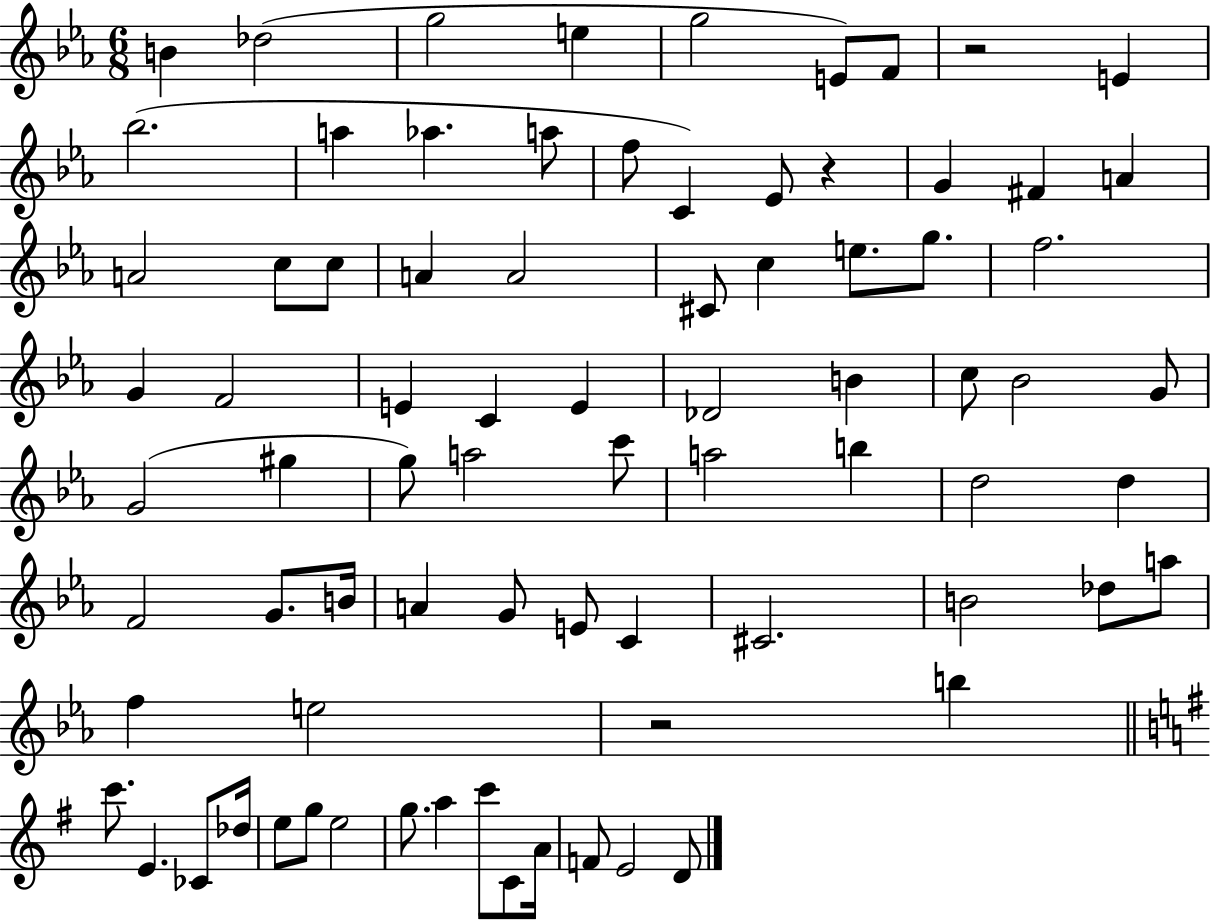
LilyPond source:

{
  \clef treble
  \numericTimeSignature
  \time 6/8
  \key ees \major
  b'4 des''2( | g''2 e''4 | g''2 e'8) f'8 | r2 e'4 | \break bes''2.( | a''4 aes''4. a''8 | f''8 c'4) ees'8 r4 | g'4 fis'4 a'4 | \break a'2 c''8 c''8 | a'4 a'2 | cis'8 c''4 e''8. g''8. | f''2. | \break g'4 f'2 | e'4 c'4 e'4 | des'2 b'4 | c''8 bes'2 g'8 | \break g'2( gis''4 | g''8) a''2 c'''8 | a''2 b''4 | d''2 d''4 | \break f'2 g'8. b'16 | a'4 g'8 e'8 c'4 | cis'2. | b'2 des''8 a''8 | \break f''4 e''2 | r2 b''4 | \bar "||" \break \key g \major c'''8. e'4. ces'8 des''16 | e''8 g''8 e''2 | g''8. a''4 c'''8 c'8 a'16 | f'8 e'2 d'8 | \break \bar "|."
}